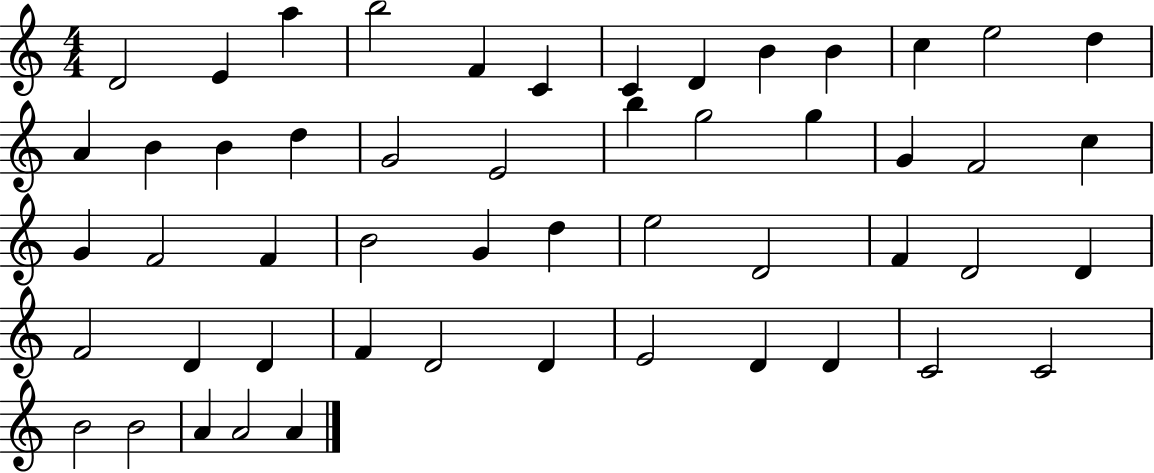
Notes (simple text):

D4/h E4/q A5/q B5/h F4/q C4/q C4/q D4/q B4/q B4/q C5/q E5/h D5/q A4/q B4/q B4/q D5/q G4/h E4/h B5/q G5/h G5/q G4/q F4/h C5/q G4/q F4/h F4/q B4/h G4/q D5/q E5/h D4/h F4/q D4/h D4/q F4/h D4/q D4/q F4/q D4/h D4/q E4/h D4/q D4/q C4/h C4/h B4/h B4/h A4/q A4/h A4/q